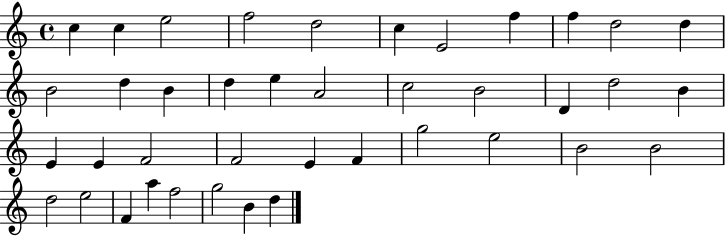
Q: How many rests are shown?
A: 0